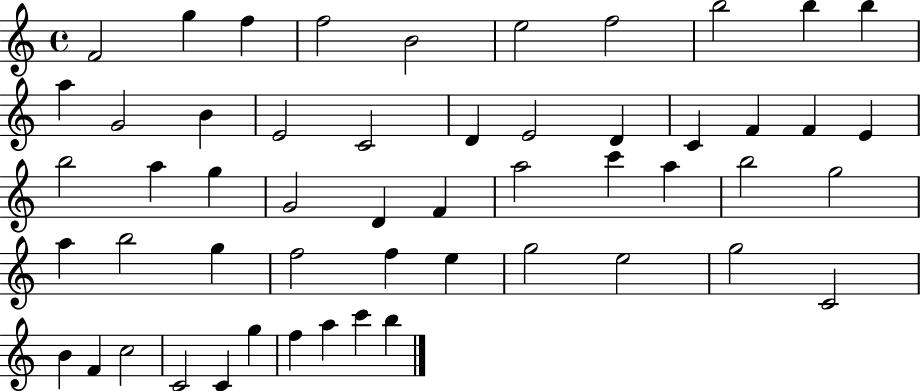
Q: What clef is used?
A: treble